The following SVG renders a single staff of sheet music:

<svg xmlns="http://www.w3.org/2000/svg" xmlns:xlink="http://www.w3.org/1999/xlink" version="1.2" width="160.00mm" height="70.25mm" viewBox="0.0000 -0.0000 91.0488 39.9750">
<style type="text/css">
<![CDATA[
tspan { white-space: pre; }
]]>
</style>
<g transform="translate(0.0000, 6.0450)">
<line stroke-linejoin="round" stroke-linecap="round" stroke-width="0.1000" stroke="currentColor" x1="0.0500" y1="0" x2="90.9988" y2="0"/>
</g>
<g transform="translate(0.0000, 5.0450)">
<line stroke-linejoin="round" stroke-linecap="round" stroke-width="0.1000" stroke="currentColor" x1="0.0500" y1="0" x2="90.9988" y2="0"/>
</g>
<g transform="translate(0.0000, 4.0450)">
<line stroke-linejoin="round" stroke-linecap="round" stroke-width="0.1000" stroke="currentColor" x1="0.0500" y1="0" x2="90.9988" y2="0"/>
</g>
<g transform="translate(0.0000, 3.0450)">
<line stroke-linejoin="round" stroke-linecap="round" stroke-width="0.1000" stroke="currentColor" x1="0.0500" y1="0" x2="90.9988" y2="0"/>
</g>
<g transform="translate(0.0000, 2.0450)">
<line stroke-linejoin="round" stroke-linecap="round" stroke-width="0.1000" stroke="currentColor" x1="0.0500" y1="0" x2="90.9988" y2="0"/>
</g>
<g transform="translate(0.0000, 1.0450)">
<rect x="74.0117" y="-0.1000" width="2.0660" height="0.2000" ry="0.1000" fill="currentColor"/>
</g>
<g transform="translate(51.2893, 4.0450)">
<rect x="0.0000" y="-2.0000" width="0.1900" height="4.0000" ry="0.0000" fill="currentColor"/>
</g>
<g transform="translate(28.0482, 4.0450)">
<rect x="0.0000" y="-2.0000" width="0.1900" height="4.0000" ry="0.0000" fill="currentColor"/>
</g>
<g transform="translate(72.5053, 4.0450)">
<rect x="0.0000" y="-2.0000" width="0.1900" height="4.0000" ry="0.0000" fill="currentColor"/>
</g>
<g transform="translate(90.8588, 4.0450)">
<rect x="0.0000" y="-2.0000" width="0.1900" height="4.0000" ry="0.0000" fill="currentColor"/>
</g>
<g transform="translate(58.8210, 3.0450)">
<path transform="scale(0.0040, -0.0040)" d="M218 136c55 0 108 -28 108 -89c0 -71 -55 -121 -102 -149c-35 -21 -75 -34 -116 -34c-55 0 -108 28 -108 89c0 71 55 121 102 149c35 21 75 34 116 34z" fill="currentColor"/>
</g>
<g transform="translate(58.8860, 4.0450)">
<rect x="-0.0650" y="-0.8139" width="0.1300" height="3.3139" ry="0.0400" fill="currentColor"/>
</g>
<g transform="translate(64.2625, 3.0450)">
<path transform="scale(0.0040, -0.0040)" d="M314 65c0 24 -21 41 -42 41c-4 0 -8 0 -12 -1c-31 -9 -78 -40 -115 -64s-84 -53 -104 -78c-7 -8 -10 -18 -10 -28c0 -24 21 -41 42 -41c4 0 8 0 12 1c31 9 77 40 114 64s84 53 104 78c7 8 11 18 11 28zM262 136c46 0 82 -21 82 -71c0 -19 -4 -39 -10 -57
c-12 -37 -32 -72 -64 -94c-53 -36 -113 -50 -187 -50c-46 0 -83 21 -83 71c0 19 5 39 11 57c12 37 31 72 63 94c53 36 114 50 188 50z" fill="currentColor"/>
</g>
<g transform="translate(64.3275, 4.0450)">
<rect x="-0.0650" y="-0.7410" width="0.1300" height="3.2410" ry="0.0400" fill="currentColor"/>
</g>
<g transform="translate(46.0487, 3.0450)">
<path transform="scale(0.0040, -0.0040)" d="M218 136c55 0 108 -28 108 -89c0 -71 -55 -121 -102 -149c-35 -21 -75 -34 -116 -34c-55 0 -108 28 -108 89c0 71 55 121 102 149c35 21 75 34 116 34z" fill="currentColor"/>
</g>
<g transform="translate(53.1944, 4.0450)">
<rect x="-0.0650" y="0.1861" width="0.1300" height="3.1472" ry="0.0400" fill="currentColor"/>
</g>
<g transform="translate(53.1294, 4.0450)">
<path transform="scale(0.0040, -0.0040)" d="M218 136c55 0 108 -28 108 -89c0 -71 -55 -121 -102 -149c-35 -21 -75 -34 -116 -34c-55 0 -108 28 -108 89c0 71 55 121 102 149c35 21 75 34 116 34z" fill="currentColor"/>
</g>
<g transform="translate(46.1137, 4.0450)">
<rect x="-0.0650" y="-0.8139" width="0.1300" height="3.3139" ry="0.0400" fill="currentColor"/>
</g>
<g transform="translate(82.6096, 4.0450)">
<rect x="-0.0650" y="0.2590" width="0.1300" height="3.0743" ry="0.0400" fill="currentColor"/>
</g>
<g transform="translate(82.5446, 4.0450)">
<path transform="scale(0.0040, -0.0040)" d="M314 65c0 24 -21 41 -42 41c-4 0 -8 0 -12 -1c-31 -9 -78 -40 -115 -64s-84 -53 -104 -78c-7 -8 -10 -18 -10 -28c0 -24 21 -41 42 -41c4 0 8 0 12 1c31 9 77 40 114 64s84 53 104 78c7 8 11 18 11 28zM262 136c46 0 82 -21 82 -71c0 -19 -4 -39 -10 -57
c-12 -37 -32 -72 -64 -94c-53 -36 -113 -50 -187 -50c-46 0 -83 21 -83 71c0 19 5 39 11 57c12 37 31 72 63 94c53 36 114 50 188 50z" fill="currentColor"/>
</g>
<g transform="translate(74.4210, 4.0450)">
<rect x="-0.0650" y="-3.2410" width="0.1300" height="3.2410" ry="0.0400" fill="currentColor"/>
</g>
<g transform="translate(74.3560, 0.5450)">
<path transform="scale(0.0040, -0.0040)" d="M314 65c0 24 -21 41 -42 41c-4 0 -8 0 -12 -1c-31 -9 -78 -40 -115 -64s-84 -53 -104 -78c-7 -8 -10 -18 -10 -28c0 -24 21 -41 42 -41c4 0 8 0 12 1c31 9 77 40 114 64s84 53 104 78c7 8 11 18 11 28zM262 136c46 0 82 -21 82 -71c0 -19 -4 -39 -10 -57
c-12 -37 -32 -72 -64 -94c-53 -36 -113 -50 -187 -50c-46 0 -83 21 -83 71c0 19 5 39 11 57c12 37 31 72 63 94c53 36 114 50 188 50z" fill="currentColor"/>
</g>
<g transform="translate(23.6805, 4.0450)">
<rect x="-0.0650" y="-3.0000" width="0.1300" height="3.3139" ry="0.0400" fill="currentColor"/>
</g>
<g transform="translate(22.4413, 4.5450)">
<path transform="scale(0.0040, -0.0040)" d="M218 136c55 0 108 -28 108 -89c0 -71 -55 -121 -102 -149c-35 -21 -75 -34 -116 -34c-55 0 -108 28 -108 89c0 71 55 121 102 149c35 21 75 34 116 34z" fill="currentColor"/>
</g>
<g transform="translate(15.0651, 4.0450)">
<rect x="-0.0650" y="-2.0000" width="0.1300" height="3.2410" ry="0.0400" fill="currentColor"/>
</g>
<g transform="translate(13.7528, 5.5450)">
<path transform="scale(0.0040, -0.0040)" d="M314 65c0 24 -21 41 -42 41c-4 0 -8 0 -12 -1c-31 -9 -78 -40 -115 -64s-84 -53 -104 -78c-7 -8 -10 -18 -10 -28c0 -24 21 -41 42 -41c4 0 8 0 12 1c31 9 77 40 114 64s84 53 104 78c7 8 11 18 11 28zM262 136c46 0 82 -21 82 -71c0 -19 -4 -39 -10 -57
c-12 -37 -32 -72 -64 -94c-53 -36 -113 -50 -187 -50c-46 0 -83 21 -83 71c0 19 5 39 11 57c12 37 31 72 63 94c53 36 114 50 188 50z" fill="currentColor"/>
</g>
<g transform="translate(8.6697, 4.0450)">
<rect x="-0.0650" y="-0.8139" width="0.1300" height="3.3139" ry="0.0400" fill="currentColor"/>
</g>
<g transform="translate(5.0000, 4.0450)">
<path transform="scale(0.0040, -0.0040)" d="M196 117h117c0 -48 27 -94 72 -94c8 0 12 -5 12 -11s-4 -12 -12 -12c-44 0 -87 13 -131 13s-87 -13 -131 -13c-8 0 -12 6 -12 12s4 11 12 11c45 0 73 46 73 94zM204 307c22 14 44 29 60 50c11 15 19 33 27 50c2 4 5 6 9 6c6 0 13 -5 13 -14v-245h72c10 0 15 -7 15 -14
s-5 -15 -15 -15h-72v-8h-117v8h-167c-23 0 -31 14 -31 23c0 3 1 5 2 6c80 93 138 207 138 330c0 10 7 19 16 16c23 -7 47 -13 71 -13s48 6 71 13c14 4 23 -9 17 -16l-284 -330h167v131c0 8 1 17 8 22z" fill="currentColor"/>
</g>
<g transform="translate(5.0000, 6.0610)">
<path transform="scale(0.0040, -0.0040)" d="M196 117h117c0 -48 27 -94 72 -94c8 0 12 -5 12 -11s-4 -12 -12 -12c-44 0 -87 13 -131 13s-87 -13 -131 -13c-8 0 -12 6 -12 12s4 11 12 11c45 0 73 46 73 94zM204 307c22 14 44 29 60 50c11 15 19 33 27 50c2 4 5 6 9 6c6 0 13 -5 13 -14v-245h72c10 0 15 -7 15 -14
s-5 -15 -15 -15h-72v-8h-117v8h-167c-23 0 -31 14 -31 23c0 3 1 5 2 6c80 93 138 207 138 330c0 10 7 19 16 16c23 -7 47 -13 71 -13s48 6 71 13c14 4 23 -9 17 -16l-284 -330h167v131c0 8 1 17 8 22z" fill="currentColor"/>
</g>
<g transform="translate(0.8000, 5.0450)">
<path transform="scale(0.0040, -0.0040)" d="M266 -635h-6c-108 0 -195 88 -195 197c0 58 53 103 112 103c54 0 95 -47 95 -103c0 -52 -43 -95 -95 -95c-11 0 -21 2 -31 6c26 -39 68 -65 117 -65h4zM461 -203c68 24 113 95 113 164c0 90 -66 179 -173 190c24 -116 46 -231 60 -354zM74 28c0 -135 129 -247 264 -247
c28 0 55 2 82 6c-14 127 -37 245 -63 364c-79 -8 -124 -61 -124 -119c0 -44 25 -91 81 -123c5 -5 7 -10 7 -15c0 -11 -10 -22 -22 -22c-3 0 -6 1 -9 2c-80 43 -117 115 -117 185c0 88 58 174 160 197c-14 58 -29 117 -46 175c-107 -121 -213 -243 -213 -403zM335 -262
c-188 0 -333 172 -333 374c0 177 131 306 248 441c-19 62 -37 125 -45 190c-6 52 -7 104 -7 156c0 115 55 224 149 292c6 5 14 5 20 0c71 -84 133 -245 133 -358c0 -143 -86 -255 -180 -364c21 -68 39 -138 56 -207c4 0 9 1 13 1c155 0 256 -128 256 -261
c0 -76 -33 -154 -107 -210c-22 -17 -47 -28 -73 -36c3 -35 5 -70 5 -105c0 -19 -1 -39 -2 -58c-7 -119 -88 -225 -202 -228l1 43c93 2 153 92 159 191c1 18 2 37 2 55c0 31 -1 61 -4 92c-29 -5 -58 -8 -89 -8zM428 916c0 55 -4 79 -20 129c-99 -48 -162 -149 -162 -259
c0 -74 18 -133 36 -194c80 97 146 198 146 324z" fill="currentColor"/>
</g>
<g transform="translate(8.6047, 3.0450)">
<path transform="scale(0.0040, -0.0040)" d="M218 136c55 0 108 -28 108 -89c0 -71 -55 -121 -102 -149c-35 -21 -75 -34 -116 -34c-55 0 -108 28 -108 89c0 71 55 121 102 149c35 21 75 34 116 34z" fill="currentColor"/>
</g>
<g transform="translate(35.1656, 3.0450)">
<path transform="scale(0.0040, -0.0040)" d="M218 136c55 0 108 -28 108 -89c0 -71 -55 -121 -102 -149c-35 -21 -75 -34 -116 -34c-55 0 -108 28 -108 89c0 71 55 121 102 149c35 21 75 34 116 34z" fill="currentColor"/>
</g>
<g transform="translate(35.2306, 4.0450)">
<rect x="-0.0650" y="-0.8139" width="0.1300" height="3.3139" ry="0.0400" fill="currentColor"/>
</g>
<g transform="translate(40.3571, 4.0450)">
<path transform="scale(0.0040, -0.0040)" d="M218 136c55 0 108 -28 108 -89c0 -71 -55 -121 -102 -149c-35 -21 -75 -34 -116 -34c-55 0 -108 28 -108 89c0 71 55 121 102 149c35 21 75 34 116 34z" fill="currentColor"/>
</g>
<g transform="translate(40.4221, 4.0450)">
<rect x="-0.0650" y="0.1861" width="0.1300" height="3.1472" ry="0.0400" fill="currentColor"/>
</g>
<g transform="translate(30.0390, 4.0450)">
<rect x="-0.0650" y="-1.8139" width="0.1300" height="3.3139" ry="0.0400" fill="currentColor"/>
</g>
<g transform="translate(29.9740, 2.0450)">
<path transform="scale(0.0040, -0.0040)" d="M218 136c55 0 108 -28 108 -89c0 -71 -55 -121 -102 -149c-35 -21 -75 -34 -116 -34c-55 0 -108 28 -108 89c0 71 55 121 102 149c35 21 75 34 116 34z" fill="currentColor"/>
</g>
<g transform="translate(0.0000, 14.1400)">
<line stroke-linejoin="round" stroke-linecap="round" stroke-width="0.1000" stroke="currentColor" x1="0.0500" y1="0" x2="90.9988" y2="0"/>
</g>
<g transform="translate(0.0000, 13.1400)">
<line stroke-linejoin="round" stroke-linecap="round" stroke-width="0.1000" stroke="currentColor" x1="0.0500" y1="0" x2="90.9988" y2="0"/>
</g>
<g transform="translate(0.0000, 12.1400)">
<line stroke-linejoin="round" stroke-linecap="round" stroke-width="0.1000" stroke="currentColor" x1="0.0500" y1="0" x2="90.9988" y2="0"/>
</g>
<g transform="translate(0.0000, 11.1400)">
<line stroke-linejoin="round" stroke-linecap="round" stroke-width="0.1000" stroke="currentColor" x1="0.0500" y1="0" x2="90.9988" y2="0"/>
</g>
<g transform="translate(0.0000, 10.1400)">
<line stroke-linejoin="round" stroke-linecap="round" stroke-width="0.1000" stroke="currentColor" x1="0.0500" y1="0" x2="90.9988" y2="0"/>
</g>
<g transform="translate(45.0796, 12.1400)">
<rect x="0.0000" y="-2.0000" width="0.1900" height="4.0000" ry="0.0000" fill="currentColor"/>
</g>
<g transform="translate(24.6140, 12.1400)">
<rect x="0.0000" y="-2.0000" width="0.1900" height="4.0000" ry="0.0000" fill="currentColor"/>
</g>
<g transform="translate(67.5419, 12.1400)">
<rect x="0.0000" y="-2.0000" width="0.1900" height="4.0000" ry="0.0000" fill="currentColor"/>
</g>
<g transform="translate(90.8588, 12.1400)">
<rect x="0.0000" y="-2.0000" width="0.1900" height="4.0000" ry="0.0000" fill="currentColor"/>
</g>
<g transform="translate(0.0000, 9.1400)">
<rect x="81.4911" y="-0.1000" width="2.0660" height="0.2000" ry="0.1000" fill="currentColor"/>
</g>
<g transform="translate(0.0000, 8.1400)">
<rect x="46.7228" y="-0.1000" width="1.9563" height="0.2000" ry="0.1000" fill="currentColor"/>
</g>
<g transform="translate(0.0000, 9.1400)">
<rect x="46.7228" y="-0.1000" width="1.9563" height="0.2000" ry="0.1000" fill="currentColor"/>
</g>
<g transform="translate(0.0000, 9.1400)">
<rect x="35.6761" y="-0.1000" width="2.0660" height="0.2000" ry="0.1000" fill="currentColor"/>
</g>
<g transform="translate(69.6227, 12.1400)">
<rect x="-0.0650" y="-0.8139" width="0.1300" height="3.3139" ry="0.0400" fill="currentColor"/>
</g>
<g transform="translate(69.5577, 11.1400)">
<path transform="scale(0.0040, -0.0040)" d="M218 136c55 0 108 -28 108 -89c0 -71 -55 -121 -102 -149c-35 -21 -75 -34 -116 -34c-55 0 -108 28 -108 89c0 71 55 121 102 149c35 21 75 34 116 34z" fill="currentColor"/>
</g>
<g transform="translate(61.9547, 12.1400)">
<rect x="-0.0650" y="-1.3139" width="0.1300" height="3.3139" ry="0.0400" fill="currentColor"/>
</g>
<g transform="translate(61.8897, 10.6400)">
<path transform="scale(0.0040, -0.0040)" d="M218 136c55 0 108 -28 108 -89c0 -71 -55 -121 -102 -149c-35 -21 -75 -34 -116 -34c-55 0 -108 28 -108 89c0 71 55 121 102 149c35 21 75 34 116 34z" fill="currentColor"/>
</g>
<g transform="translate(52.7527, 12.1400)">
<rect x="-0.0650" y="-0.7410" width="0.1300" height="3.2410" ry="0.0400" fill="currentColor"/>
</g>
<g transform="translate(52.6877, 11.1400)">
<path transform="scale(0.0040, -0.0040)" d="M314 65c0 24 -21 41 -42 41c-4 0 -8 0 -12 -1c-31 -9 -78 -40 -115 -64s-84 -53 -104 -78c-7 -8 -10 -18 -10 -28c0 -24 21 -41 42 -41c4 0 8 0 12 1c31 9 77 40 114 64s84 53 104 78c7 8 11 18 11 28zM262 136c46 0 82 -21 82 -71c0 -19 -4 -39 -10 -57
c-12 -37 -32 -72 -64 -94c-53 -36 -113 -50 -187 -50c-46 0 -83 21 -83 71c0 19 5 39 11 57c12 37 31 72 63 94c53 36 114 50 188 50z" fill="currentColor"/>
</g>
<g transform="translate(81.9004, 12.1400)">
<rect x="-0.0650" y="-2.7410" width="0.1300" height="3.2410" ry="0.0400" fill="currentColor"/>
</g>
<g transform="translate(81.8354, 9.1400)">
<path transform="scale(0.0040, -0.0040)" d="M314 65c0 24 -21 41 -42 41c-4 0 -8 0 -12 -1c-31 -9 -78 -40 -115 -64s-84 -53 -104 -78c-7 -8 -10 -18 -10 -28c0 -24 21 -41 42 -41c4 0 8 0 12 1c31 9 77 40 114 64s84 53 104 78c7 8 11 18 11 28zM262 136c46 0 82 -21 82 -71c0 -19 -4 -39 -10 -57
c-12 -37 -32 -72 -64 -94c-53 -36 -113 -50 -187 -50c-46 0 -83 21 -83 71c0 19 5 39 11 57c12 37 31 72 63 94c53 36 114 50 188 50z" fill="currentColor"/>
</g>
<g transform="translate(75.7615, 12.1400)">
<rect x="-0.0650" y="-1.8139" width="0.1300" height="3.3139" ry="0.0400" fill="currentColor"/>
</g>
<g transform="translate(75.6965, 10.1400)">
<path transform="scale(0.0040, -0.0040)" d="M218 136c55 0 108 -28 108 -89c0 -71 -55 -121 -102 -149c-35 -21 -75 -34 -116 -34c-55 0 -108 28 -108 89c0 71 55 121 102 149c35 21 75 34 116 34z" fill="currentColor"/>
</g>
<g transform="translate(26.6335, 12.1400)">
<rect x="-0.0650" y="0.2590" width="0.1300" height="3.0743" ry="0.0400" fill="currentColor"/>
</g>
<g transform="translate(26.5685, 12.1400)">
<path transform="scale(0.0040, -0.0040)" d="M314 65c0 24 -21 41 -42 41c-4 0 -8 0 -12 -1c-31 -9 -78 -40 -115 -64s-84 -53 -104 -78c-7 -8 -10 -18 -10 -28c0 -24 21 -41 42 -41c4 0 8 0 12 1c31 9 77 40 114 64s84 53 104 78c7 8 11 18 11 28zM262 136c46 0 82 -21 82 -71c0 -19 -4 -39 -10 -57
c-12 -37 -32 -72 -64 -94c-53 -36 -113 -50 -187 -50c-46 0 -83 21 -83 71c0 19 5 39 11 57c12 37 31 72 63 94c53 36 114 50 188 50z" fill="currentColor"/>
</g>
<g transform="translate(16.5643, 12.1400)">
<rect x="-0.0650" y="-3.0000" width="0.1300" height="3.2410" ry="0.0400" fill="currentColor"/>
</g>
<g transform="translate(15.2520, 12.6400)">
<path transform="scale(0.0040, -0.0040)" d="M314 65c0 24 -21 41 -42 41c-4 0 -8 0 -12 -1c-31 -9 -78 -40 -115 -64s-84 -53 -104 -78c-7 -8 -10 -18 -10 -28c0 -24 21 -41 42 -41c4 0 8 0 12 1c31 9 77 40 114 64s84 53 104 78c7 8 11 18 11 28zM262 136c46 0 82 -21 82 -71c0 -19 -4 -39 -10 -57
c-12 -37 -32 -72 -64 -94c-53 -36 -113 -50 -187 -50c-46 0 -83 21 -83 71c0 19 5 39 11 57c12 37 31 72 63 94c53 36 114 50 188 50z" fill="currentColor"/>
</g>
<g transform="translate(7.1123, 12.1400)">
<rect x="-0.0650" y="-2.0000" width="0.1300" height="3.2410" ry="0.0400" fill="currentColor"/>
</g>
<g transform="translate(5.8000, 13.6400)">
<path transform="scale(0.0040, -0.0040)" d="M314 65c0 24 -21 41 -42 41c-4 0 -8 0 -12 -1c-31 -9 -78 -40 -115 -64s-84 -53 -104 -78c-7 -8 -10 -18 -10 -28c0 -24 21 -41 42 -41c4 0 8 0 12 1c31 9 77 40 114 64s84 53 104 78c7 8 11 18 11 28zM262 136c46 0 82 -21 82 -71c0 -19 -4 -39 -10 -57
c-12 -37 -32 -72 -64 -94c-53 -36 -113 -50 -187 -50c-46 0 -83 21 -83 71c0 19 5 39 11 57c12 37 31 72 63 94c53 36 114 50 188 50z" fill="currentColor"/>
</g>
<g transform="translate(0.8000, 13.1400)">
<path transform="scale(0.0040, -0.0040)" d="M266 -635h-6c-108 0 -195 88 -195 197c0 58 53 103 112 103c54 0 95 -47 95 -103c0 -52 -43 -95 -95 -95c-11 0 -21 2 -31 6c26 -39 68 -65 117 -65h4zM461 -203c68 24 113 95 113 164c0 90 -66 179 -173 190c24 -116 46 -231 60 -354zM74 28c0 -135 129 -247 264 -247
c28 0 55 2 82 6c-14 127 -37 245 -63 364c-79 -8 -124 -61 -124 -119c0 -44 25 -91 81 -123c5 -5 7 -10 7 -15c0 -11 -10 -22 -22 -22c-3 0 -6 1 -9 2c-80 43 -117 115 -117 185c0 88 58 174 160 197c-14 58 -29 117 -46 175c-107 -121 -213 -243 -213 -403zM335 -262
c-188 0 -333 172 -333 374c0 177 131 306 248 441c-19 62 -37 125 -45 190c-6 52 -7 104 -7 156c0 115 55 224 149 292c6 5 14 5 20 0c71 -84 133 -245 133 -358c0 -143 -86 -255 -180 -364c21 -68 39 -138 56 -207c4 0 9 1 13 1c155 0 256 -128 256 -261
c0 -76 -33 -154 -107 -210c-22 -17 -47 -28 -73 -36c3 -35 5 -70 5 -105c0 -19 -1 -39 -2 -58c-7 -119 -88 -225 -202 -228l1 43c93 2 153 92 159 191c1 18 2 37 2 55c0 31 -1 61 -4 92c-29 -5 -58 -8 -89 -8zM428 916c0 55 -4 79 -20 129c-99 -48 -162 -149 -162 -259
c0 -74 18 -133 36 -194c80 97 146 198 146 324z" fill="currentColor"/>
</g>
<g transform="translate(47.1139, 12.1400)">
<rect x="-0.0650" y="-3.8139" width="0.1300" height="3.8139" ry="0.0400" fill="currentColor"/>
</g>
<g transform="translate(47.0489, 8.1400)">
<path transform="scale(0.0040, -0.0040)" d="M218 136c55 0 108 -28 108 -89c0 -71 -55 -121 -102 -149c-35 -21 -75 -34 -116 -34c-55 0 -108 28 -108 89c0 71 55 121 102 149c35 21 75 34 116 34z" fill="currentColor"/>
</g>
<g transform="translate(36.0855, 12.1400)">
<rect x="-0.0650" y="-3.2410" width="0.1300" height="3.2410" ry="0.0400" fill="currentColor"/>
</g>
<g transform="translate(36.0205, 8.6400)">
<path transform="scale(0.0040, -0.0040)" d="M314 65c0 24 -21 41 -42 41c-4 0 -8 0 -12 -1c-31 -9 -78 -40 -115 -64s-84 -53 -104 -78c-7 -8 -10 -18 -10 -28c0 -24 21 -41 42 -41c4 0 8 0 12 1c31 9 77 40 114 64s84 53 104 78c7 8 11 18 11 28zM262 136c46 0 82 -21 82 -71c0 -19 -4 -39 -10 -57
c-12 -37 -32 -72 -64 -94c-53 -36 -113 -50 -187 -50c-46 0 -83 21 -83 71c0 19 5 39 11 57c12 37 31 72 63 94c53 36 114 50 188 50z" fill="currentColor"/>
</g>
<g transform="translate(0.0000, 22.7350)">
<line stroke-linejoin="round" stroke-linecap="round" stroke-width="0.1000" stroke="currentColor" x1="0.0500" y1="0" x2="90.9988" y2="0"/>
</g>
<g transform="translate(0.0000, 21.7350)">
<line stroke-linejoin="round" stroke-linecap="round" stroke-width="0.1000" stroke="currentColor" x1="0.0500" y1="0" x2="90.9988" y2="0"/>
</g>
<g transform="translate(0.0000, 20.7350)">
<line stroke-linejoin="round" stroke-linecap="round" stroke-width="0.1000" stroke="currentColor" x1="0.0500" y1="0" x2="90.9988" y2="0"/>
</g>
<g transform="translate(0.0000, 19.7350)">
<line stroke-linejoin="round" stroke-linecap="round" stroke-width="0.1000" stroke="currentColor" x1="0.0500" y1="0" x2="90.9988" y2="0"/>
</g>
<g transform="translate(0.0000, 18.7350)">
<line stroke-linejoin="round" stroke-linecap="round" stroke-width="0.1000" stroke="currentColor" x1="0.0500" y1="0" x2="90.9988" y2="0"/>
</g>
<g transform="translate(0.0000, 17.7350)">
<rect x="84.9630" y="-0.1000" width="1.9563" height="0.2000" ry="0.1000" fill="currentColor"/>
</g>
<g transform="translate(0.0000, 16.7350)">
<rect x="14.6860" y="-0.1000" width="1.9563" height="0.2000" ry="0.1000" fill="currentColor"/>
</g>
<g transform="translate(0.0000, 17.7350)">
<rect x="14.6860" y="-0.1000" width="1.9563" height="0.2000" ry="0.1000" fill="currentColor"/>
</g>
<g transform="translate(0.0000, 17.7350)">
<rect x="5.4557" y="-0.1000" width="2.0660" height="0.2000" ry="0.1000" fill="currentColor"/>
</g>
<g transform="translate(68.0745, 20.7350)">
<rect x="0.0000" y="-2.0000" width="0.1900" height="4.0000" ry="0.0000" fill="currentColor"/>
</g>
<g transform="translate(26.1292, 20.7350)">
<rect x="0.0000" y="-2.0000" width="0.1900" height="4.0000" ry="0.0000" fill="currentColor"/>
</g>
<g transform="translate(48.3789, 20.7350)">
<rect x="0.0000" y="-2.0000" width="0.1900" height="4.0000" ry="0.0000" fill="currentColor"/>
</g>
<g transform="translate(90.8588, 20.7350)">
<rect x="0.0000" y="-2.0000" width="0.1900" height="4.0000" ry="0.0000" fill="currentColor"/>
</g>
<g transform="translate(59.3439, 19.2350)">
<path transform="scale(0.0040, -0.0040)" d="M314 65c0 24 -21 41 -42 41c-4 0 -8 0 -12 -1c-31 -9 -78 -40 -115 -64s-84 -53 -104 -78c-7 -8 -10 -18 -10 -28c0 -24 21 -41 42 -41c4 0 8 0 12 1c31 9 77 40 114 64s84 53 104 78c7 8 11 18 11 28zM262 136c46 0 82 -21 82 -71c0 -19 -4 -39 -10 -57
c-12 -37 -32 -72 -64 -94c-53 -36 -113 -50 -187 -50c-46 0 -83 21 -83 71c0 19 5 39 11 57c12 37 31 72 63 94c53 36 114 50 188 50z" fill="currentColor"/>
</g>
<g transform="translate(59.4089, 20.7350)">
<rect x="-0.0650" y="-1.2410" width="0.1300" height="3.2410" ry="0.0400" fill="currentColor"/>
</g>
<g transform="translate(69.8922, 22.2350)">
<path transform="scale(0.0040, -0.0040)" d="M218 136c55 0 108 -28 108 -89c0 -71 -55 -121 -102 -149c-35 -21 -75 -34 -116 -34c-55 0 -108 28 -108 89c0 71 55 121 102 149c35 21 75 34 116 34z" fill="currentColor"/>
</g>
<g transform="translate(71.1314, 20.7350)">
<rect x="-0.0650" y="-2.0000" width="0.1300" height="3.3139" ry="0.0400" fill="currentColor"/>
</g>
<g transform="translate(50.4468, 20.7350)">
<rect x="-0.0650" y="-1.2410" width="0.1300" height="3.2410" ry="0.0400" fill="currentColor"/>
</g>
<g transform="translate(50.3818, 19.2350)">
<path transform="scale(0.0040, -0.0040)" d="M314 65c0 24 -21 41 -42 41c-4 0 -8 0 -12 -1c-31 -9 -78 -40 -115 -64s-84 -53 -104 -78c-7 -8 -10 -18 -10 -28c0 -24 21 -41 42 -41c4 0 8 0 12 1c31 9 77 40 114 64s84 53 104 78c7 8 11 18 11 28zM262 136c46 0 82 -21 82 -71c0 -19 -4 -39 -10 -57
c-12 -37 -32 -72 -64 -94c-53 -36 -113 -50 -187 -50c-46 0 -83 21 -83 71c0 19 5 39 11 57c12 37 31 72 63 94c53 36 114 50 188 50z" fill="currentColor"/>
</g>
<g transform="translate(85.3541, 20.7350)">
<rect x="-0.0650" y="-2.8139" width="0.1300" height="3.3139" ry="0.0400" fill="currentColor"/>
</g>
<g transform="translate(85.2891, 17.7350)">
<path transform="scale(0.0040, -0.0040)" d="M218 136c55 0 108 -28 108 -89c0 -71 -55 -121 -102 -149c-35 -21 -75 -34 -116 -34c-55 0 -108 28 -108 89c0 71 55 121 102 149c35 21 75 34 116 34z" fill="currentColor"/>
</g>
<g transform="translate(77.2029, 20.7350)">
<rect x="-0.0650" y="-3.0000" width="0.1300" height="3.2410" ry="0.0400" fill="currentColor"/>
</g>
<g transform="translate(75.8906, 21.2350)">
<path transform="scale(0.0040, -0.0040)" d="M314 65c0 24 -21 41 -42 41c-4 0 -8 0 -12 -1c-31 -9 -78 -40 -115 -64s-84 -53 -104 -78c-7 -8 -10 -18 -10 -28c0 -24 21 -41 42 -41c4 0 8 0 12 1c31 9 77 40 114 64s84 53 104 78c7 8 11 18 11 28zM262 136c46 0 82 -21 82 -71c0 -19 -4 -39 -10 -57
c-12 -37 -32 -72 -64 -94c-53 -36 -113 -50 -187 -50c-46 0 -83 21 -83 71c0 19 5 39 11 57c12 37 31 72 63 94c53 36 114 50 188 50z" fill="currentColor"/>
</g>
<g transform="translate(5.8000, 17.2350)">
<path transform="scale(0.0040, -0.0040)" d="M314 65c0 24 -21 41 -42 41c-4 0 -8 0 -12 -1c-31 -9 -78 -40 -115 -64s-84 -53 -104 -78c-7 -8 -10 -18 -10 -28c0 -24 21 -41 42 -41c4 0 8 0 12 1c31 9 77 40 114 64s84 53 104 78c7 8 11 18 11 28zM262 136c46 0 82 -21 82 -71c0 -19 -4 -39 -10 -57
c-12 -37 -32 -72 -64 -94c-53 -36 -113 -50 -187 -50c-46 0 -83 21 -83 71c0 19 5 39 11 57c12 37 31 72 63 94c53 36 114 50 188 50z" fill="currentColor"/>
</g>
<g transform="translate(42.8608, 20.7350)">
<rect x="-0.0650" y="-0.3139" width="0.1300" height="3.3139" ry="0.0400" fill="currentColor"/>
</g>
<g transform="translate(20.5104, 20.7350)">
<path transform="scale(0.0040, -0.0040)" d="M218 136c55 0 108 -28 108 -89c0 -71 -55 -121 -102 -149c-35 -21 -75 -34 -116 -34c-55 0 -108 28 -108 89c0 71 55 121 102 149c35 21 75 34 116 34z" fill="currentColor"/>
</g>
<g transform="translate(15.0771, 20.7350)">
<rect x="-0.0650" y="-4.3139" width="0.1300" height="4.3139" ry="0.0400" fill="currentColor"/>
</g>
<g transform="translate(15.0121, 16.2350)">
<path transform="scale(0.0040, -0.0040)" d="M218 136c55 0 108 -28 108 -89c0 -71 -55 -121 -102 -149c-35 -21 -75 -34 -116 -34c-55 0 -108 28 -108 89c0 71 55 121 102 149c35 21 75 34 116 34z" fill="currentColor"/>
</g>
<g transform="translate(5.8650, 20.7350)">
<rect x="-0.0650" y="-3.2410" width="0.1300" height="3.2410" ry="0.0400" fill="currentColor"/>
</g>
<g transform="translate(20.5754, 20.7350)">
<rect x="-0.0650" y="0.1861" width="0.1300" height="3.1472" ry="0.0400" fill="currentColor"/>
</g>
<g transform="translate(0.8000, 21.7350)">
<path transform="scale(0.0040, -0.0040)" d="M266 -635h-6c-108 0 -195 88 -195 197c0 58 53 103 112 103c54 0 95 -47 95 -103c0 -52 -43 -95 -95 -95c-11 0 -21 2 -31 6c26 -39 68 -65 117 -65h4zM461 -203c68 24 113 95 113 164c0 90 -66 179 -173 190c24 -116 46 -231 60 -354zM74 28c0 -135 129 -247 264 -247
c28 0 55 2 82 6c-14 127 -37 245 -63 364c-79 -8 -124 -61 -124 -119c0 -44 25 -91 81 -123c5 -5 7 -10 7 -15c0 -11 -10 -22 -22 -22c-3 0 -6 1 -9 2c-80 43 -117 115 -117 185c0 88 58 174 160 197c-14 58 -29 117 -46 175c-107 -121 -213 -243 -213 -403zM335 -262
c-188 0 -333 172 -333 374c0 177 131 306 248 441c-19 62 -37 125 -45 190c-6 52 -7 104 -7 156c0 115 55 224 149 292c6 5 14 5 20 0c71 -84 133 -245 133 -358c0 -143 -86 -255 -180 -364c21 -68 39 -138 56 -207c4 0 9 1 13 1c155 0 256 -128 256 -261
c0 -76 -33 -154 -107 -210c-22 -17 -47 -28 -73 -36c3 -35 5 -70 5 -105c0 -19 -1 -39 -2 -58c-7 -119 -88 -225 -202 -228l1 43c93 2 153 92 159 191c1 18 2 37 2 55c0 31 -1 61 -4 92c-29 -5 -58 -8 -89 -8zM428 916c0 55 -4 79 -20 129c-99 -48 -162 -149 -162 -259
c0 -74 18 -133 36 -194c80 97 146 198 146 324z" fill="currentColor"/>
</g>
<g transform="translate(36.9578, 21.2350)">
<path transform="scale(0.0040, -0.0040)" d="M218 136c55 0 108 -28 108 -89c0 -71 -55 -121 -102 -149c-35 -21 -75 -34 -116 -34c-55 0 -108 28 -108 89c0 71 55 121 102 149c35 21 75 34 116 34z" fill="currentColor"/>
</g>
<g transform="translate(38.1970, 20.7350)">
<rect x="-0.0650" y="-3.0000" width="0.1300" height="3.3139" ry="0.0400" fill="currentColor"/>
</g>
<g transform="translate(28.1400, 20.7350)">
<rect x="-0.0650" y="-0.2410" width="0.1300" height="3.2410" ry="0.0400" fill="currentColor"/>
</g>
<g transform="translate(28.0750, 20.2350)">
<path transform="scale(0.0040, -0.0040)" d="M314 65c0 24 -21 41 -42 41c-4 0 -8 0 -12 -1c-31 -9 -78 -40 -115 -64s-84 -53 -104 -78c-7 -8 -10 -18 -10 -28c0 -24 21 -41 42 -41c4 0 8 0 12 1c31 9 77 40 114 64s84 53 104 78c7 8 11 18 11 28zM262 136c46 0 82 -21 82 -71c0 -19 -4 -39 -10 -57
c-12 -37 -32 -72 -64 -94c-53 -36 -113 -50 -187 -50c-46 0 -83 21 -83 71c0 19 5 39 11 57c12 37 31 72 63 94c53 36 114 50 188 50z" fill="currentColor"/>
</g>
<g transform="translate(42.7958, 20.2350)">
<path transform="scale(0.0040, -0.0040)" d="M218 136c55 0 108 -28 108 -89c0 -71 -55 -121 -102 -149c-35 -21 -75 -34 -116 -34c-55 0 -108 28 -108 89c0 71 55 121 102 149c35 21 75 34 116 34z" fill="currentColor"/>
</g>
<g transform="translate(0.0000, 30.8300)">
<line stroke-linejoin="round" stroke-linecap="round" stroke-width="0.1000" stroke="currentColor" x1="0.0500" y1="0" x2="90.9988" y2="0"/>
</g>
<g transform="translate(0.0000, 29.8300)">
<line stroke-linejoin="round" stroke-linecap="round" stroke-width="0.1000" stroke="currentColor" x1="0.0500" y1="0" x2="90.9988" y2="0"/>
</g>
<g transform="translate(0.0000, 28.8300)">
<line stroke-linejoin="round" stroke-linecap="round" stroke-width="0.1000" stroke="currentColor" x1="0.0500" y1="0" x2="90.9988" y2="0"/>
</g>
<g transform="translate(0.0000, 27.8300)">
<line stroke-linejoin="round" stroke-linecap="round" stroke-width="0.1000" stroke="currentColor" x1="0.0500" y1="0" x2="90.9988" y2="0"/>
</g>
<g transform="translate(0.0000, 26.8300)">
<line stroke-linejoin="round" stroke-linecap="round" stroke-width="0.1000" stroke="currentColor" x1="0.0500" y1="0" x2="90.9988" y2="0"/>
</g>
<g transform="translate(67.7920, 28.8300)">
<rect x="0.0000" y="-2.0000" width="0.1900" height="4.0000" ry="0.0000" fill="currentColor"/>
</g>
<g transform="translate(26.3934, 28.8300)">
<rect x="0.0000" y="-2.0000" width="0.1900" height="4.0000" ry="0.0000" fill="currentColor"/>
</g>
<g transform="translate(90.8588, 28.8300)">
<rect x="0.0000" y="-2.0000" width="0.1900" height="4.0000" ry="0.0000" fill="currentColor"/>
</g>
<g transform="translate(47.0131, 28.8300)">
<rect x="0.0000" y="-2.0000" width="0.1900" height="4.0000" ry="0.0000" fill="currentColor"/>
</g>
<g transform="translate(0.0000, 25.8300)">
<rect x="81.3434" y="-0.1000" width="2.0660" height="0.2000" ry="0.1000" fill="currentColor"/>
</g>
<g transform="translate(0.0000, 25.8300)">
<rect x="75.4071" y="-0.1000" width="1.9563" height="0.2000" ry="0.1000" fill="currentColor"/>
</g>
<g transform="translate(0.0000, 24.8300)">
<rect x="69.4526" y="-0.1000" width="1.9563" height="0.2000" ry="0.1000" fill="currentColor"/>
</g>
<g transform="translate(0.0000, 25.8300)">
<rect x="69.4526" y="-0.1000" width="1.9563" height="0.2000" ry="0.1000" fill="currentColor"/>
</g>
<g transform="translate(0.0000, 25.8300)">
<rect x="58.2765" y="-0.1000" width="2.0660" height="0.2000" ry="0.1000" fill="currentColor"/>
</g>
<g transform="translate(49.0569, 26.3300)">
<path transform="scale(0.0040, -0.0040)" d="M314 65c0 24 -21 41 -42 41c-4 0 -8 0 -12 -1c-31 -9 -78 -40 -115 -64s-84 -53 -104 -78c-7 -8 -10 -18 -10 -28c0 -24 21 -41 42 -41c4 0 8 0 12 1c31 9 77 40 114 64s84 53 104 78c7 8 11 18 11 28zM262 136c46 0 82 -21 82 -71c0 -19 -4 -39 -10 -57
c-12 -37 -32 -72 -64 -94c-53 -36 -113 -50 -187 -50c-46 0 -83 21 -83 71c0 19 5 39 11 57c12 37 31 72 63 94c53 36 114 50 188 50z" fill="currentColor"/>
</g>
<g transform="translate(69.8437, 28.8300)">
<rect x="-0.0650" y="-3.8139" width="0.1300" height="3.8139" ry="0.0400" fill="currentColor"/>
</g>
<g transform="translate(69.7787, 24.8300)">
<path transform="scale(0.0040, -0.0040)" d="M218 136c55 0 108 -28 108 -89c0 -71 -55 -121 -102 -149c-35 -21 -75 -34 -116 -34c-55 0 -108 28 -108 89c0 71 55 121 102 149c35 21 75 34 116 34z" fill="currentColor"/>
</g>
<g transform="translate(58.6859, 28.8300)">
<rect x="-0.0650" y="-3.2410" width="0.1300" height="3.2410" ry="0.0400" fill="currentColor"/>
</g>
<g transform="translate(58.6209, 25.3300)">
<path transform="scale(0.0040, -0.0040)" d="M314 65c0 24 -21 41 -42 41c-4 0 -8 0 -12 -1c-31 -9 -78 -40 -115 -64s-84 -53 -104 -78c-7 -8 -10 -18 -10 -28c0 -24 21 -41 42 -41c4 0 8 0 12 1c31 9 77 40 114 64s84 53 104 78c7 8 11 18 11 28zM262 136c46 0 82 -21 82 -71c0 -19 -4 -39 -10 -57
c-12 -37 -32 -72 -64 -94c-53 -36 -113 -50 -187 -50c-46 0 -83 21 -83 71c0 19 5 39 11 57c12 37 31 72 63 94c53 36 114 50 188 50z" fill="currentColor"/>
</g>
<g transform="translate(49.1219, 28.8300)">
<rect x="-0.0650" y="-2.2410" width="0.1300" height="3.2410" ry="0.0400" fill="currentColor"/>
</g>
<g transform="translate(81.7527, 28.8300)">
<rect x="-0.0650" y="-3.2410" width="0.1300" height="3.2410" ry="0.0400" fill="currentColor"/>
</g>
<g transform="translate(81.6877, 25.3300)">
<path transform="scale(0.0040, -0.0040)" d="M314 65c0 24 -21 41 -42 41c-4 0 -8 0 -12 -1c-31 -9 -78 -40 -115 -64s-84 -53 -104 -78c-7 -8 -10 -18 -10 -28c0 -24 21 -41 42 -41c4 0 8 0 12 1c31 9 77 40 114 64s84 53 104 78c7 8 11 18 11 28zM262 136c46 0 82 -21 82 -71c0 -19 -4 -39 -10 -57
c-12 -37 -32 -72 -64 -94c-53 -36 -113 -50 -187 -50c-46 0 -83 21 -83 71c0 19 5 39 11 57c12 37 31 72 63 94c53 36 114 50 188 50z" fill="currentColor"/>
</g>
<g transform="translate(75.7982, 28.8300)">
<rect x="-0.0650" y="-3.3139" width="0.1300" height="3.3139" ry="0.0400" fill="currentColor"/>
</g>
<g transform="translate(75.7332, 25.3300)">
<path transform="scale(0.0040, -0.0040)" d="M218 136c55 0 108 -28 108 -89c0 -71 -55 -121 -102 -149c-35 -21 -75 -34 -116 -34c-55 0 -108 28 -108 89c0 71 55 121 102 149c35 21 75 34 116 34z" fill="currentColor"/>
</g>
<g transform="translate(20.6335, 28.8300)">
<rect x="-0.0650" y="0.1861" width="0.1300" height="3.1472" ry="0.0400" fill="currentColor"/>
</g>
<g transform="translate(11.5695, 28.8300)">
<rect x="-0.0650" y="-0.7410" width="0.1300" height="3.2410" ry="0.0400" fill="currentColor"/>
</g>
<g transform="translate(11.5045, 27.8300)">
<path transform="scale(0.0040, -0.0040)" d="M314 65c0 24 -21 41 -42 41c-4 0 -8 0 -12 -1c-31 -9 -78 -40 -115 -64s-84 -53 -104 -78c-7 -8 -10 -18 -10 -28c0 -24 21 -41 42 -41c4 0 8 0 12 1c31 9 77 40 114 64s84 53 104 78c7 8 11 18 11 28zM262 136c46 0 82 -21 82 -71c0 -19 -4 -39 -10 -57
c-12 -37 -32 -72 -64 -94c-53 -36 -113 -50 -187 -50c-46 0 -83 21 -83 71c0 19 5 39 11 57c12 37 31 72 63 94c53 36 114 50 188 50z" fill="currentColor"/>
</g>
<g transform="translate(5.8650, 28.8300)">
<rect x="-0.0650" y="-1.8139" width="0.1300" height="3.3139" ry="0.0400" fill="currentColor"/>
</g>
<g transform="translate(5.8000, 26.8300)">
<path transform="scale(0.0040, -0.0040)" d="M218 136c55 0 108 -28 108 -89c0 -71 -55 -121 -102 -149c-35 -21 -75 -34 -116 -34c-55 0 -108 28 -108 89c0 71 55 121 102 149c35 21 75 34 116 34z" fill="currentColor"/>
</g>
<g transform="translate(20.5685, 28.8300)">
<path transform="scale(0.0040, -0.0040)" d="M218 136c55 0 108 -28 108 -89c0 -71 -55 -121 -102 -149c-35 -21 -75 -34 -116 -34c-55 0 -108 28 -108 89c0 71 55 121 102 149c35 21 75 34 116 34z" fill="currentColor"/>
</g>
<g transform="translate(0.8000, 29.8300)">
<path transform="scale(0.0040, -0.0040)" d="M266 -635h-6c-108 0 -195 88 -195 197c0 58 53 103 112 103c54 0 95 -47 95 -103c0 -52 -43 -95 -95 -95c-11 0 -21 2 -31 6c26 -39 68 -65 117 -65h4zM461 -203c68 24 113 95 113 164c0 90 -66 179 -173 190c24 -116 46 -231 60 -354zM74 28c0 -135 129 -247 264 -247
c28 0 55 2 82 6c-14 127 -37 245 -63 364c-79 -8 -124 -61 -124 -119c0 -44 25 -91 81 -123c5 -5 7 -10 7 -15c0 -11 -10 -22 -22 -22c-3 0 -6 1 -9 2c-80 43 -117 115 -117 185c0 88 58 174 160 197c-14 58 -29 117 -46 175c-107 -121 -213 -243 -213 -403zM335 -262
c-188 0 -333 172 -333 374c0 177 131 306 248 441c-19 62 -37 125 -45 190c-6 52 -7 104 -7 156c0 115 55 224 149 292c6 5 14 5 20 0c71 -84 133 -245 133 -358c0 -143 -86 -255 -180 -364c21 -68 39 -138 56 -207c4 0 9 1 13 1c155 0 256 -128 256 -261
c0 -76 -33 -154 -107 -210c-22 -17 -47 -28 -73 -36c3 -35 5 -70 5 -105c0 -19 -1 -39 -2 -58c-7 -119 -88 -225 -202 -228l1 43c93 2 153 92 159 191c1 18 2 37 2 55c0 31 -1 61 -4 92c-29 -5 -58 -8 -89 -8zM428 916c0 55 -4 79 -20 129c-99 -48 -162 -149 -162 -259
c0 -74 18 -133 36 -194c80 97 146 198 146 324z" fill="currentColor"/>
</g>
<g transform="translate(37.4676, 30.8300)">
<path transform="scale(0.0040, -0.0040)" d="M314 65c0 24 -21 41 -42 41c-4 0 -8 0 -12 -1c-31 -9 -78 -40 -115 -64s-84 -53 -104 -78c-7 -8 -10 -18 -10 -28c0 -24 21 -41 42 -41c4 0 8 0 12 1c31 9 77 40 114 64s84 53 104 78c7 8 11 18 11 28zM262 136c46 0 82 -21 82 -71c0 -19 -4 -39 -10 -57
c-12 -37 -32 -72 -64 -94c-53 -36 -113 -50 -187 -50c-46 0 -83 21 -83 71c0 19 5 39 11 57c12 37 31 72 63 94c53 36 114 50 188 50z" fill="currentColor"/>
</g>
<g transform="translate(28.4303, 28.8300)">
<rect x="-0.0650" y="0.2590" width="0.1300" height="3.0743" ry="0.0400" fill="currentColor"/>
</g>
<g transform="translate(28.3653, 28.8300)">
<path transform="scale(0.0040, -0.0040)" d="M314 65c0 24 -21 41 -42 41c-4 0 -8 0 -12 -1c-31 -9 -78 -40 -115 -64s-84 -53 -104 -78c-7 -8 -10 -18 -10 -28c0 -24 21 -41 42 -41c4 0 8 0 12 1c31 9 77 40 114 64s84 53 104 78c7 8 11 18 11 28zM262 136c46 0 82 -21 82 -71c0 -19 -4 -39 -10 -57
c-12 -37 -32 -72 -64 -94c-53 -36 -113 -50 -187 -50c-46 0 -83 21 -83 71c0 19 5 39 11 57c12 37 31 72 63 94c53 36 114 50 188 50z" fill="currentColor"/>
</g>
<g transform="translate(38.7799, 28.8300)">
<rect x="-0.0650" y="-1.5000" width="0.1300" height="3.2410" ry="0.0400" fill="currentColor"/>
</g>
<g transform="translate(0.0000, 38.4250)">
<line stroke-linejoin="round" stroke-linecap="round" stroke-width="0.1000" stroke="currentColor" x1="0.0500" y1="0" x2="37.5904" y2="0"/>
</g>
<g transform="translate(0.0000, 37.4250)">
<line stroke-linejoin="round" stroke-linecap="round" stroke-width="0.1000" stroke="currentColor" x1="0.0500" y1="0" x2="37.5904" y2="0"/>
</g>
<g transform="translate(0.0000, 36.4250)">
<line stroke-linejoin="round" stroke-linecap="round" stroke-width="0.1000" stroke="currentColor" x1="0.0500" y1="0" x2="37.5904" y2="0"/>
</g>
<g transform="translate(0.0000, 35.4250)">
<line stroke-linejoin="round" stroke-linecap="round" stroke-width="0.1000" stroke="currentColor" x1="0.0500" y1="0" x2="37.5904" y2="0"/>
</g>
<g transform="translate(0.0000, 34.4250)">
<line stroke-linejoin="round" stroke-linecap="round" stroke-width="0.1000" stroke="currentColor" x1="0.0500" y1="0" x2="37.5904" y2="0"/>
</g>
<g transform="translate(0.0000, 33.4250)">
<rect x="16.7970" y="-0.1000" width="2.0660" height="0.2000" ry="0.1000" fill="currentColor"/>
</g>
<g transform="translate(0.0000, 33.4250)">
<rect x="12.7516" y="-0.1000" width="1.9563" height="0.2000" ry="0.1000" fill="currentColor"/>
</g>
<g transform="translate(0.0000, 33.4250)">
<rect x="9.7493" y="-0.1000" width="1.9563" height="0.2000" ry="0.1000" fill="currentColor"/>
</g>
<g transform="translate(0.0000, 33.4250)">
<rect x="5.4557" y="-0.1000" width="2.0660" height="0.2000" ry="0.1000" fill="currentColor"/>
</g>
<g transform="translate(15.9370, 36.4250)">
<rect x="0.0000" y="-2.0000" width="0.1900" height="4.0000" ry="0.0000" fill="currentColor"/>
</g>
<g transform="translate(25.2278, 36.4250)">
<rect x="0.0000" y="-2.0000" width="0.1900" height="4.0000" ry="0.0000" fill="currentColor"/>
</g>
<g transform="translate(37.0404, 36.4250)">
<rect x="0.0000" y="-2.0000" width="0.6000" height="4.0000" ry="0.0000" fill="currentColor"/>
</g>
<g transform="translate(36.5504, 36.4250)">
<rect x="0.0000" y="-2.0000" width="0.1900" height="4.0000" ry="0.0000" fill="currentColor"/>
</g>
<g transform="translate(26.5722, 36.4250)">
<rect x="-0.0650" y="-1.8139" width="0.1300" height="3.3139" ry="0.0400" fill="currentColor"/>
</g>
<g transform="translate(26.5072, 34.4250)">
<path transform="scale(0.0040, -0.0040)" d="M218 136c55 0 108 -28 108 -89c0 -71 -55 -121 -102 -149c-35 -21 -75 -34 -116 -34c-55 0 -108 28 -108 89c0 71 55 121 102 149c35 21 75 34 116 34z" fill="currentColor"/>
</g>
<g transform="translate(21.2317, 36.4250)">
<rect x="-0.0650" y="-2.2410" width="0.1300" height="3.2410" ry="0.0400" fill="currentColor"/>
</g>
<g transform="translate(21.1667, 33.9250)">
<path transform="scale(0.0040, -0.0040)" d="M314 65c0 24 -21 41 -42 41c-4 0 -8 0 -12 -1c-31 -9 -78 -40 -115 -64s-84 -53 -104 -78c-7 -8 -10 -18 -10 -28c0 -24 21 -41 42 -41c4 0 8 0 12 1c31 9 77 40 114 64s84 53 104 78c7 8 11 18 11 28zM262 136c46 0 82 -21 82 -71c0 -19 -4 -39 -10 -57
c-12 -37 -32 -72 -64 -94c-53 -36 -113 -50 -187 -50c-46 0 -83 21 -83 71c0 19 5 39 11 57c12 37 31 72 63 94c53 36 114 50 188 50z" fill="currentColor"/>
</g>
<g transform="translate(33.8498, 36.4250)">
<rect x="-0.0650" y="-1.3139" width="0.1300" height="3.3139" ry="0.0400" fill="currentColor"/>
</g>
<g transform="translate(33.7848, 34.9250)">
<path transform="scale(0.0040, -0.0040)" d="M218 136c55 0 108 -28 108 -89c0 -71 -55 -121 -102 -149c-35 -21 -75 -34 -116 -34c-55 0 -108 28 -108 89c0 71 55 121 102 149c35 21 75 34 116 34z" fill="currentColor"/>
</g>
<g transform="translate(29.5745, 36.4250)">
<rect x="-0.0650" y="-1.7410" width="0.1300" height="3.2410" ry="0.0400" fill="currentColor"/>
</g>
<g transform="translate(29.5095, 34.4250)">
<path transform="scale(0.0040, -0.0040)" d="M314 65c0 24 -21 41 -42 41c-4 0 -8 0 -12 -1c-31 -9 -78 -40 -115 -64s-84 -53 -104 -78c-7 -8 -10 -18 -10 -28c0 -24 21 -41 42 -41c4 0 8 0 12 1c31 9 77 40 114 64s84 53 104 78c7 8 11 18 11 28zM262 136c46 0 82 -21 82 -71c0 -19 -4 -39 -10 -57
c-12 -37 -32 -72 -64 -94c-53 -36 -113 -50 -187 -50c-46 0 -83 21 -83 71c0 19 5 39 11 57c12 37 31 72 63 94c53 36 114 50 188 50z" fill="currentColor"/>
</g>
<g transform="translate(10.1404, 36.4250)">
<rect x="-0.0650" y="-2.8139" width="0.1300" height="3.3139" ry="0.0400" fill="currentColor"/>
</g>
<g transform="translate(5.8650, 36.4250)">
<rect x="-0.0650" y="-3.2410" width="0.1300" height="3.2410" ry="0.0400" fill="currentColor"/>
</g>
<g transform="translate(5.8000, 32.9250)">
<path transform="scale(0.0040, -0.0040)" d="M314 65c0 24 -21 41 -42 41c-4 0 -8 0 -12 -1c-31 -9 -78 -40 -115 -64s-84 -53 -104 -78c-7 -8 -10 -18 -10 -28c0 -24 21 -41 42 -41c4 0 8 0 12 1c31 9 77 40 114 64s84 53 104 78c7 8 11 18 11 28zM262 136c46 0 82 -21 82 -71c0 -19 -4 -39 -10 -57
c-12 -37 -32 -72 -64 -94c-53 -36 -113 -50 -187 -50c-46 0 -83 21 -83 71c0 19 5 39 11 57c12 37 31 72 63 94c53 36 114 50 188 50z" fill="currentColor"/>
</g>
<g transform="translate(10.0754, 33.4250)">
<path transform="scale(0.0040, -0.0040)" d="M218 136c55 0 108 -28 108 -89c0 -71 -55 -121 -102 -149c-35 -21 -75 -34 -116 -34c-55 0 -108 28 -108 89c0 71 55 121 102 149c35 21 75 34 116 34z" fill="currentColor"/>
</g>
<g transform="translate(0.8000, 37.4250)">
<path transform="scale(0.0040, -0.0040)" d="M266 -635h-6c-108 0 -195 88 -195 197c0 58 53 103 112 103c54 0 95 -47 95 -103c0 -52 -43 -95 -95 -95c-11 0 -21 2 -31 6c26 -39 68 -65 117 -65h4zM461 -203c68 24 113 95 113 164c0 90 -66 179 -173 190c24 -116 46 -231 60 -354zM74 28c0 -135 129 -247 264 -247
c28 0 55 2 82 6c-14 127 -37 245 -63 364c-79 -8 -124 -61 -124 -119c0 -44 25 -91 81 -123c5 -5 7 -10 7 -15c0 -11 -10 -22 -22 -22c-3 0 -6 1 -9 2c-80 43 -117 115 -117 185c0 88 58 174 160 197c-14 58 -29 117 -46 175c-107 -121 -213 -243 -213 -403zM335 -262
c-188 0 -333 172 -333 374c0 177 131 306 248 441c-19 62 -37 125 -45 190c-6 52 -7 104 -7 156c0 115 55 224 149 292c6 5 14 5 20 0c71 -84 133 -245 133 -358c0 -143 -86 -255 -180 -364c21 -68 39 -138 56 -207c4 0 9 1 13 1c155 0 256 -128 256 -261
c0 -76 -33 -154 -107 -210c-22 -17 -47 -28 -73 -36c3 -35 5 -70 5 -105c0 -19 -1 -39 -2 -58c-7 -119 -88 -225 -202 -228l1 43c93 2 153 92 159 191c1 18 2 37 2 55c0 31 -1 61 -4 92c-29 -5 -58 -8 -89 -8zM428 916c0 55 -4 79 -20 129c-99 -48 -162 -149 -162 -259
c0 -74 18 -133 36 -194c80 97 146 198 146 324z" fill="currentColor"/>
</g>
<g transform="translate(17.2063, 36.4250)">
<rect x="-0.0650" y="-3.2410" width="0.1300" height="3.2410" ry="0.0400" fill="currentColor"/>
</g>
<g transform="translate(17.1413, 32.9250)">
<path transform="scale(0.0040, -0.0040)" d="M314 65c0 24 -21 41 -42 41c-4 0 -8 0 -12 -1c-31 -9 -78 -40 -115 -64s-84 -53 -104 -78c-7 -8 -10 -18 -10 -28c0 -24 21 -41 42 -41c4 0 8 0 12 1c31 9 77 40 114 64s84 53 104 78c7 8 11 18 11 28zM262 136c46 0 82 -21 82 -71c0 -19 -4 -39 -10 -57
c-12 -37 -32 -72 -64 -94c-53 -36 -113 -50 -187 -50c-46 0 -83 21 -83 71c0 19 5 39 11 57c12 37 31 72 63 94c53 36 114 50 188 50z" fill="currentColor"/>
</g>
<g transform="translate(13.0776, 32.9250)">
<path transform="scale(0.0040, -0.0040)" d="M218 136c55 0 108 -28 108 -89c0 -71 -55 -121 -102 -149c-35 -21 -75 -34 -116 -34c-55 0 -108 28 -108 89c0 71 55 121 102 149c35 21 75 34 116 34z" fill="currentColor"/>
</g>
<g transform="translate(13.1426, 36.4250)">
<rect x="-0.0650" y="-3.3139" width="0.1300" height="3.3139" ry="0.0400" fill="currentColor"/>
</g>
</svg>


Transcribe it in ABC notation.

X:1
T:
M:4/4
L:1/8
K:C
d2 F4 A2 | f2 d2 B2 d2 | B2 d2 d4 | b4 B4 |
F4 A4 | B4 b4 | c'2 d4 e2 | d2 f2 a4 |
b4 d'2 B2 | c4 A2 c2 | e4 e4 | F2 A4 a2 |
f2 d4 B2 | B4 E4 | g4 b4 | c'2 b2 b4 |
b4 a2 b2 | b4 g4 | f2 f4 e2 |]